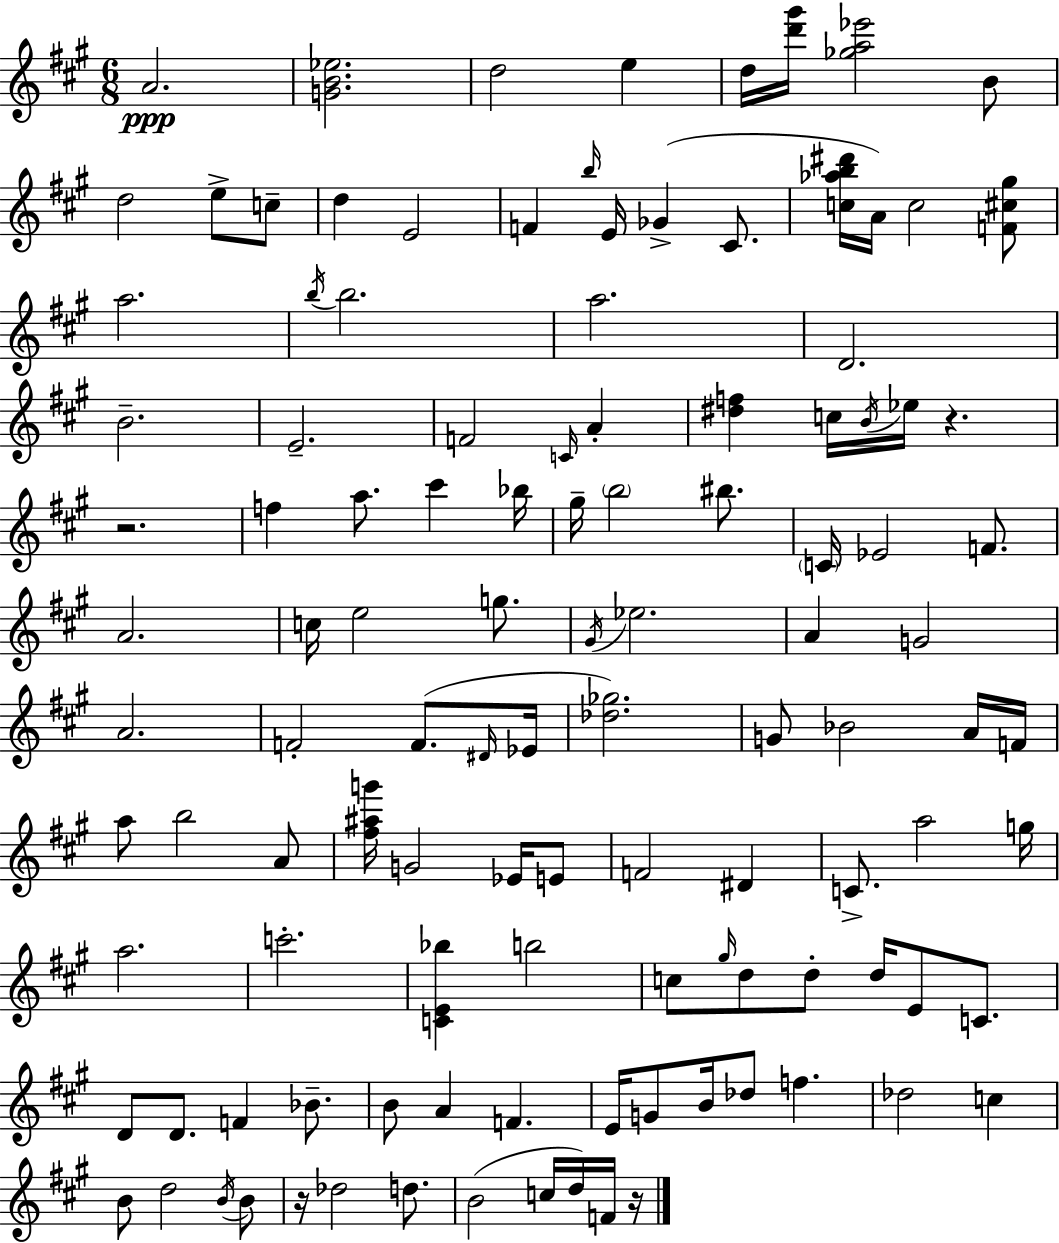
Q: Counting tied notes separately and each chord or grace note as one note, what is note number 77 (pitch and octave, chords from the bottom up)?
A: A5